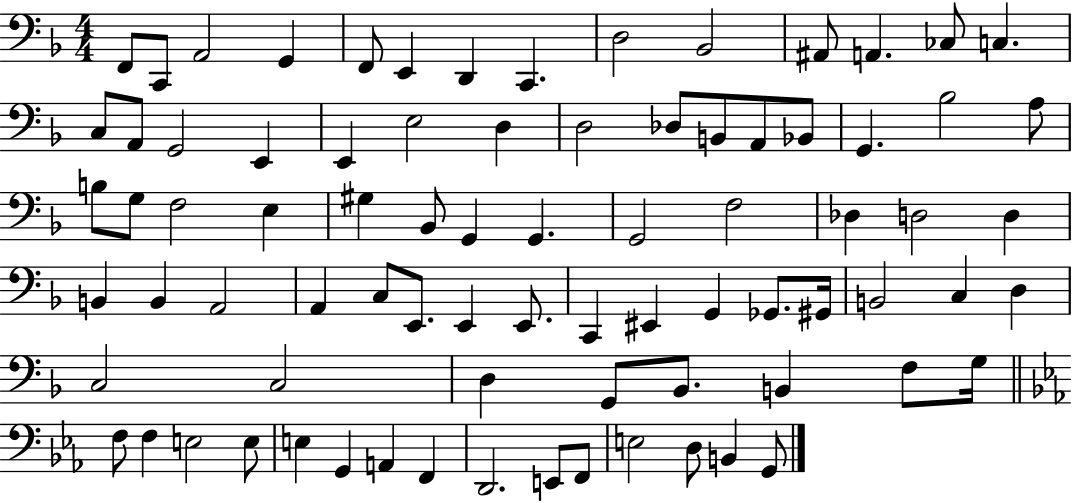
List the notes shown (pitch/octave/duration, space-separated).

F2/e C2/e A2/h G2/q F2/e E2/q D2/q C2/q. D3/h Bb2/h A#2/e A2/q. Cb3/e C3/q. C3/e A2/e G2/h E2/q E2/q E3/h D3/q D3/h Db3/e B2/e A2/e Bb2/e G2/q. Bb3/h A3/e B3/e G3/e F3/h E3/q G#3/q Bb2/e G2/q G2/q. G2/h F3/h Db3/q D3/h D3/q B2/q B2/q A2/h A2/q C3/e E2/e. E2/q E2/e. C2/q E#2/q G2/q Gb2/e. G#2/s B2/h C3/q D3/q C3/h C3/h D3/q G2/e Bb2/e. B2/q F3/e G3/s F3/e F3/q E3/h E3/e E3/q G2/q A2/q F2/q D2/h. E2/e F2/e E3/h D3/e B2/q G2/e